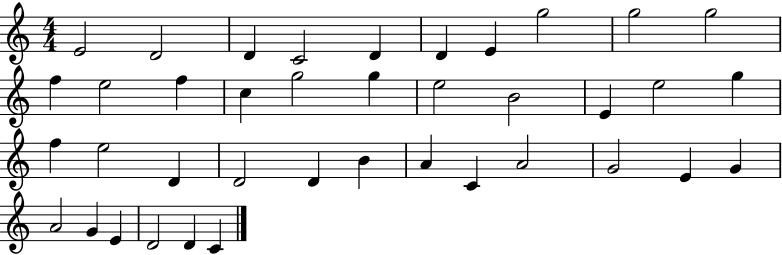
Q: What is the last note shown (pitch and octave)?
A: C4